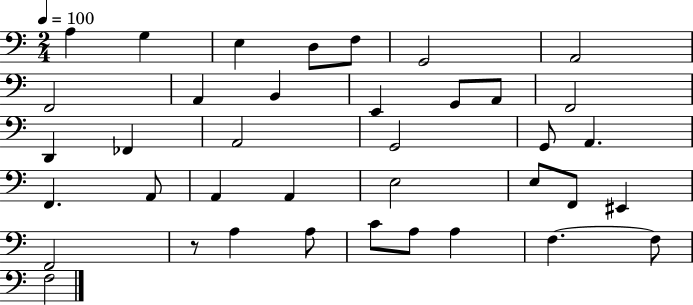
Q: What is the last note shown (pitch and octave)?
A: F3